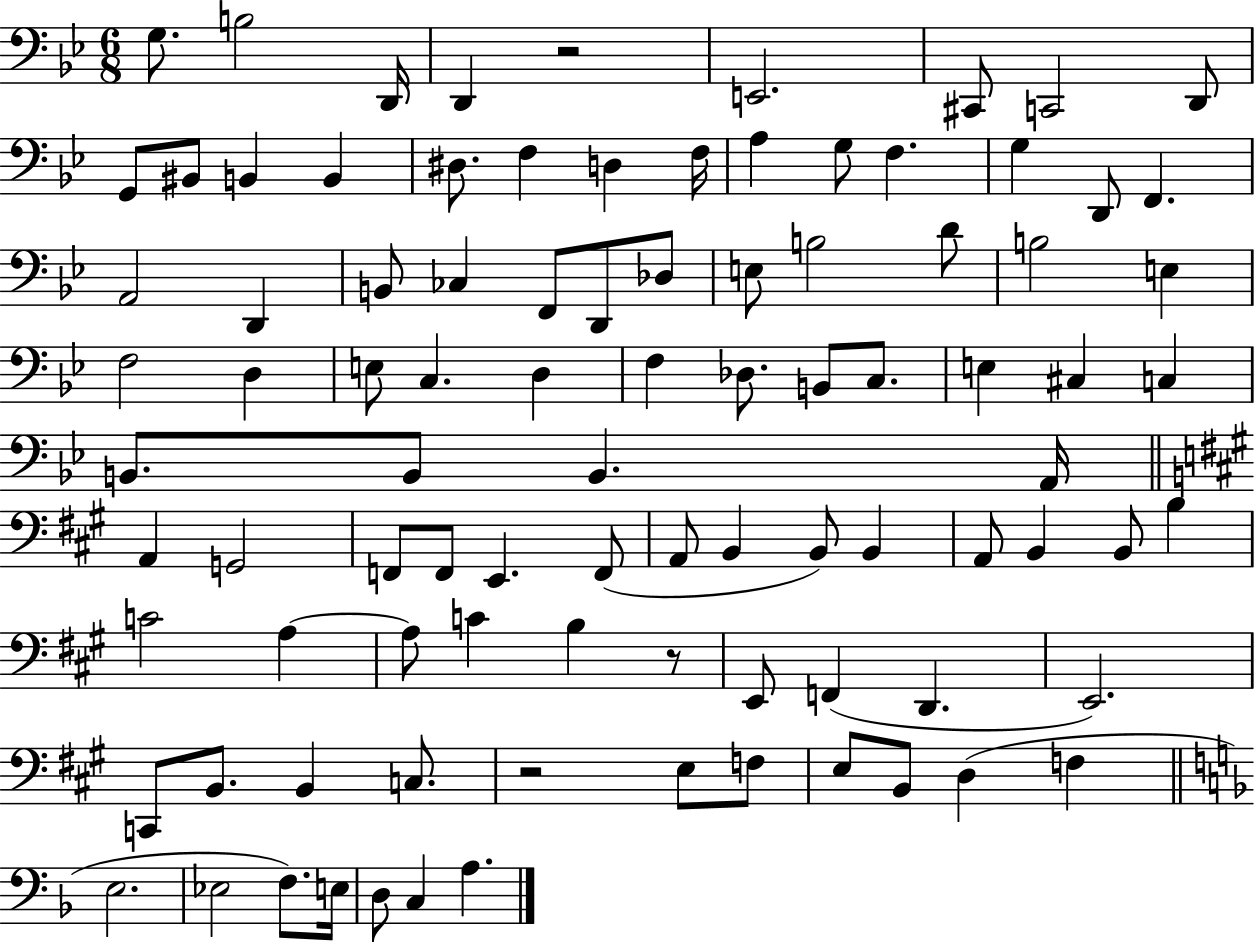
G3/e. B3/h D2/s D2/q R/h E2/h. C#2/e C2/h D2/e G2/e B#2/e B2/q B2/q D#3/e. F3/q D3/q F3/s A3/q G3/e F3/q. G3/q D2/e F2/q. A2/h D2/q B2/e Cb3/q F2/e D2/e Db3/e E3/e B3/h D4/e B3/h E3/q F3/h D3/q E3/e C3/q. D3/q F3/q Db3/e. B2/e C3/e. E3/q C#3/q C3/q B2/e. B2/e B2/q. A2/s A2/q G2/h F2/e F2/e E2/q. F2/e A2/e B2/q B2/e B2/q A2/e B2/q B2/e B3/q C4/h A3/q A3/e C4/q B3/q R/e E2/e F2/q D2/q. E2/h. C2/e B2/e. B2/q C3/e. R/h E3/e F3/e E3/e B2/e D3/q F3/q E3/h. Eb3/h F3/e. E3/s D3/e C3/q A3/q.